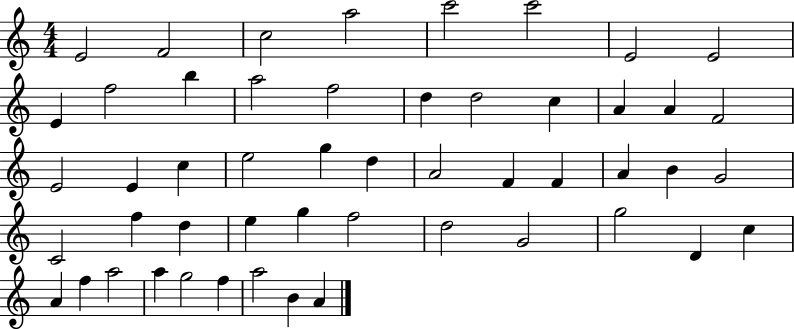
X:1
T:
M:4/4
L:1/8
K:C
E4 F4 | c4 a4 | c'4 c'4 | E4 E4 |
E2 f4 b2 | a4 f4 | d2 d4 c2 | A2 A2 F4 |
E4 E2 c2 | e4 g2 d2 | A4 F2 F2 | A2 B2 G4 |
C4 f2 d2 | e2 g2 f4 | d4 G4 | g4 D2 c2 |
A2 f2 a4 | a2 g4 f2 | a4 B2 A2 |]